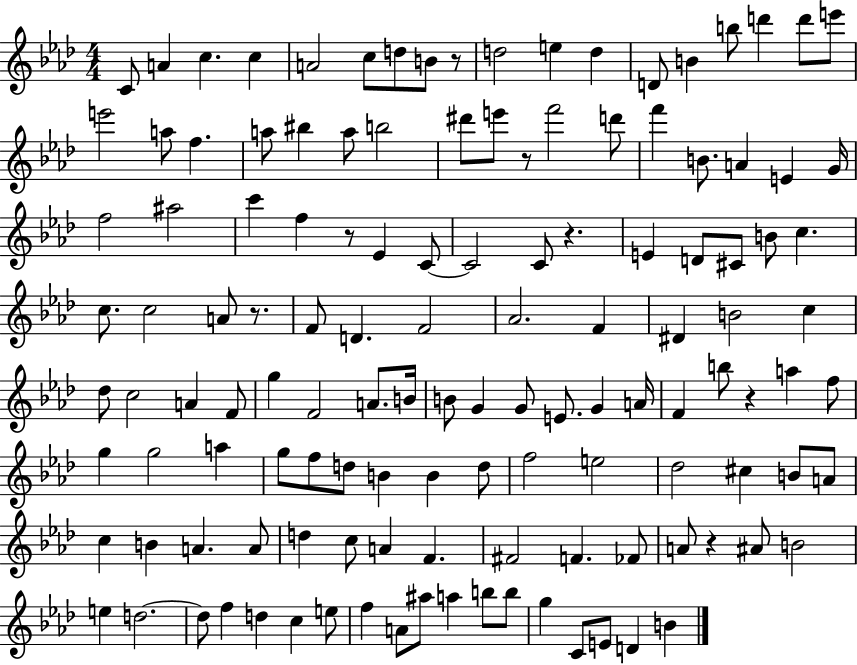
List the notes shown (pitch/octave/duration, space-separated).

C4/e A4/q C5/q. C5/q A4/h C5/e D5/e B4/e R/e D5/h E5/q D5/q D4/e B4/q B5/e D6/q D6/e E6/e E6/h A5/e F5/q. A5/e B#5/q A5/e B5/h D#6/e E6/e R/e F6/h D6/e F6/q B4/e. A4/q E4/q G4/s F5/h A#5/h C6/q F5/q R/e Eb4/q C4/e C4/h C4/e R/q. E4/q D4/e C#4/e B4/e C5/q. C5/e. C5/h A4/e R/e. F4/e D4/q. F4/h Ab4/h. F4/q D#4/q B4/h C5/q Db5/e C5/h A4/q F4/e G5/q F4/h A4/e. B4/s B4/e G4/q G4/e E4/e. G4/q A4/s F4/q B5/e R/q A5/q F5/e G5/q G5/h A5/q G5/e F5/e D5/e B4/q B4/q D5/e F5/h E5/h Db5/h C#5/q B4/e A4/e C5/q B4/q A4/q. A4/e D5/q C5/e A4/q F4/q. F#4/h F4/q. Fb4/e A4/e R/q A#4/e B4/h E5/q D5/h. D5/e F5/q D5/q C5/q E5/e F5/q A4/e A#5/e A5/q B5/e B5/e G5/q C4/e E4/e D4/q B4/q